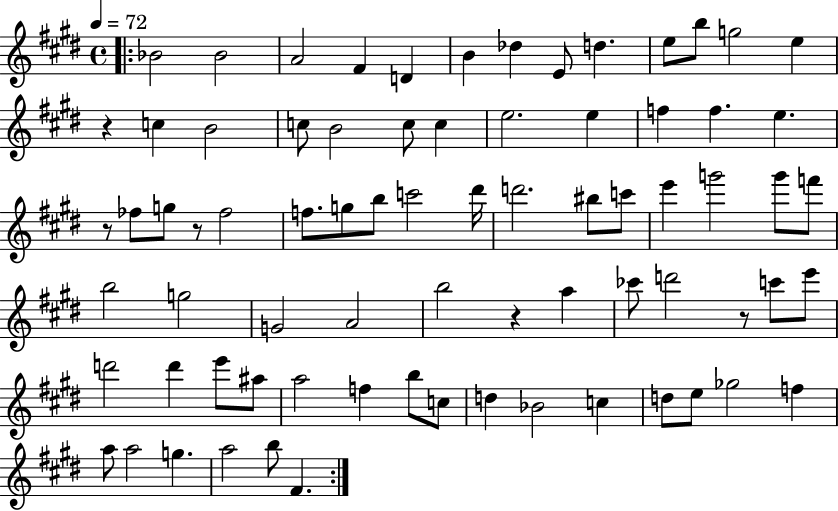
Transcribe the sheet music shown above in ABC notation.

X:1
T:
M:C
L:1/8
Q:1/4=72
K:E
|: _B4 _B4 | A4 F2 =D2 | B2 _d2 E =d3 | e b =g4 e2 |
z2 =c2 B4 | =c B4 =c =c2 | e6 e2 | =f2 =f3 e3 |
z _f =g z _f4 | =f3/2 =g b =c'4 d'/2 | =d'6 ^b =c' | e'2 =g'4 =g' =f' |
b4 =g4 | =G4 A4 | b4 z2 a2 | _c' =d'4 z =c' e' |
=d'4 =d'2 e' ^a | a4 =f2 b =c | =d2 _B4 =c2 | =d e _g4 =f2 |
a a4 =g3 | a4 b F3 :|